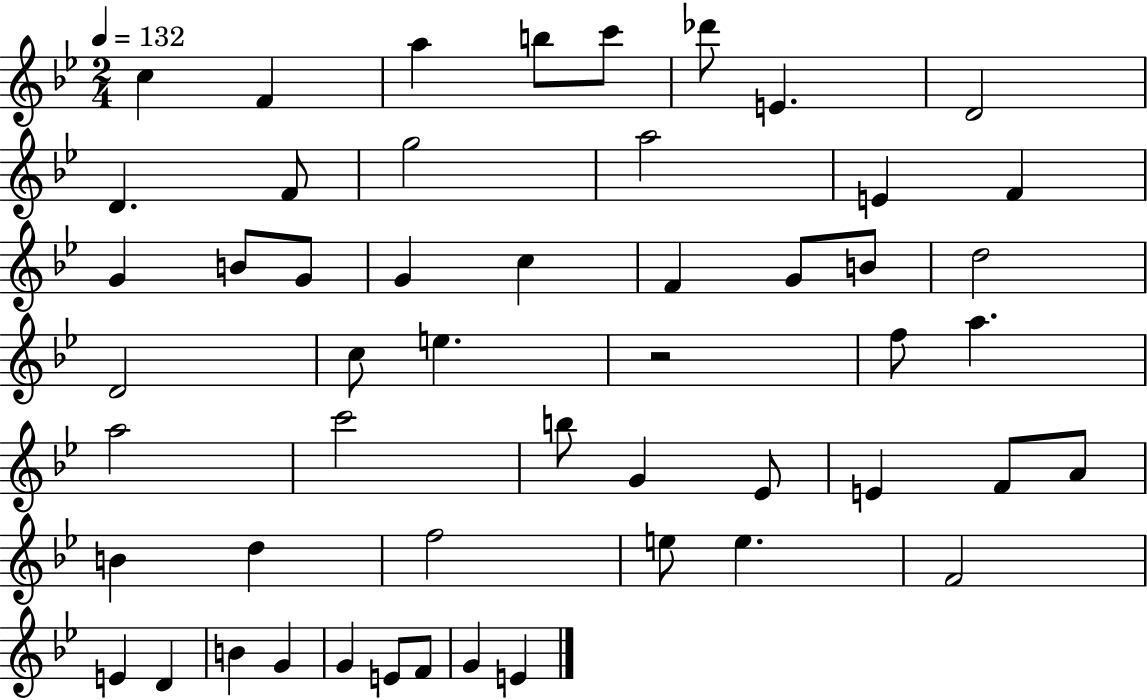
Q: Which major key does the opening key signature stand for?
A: Bb major